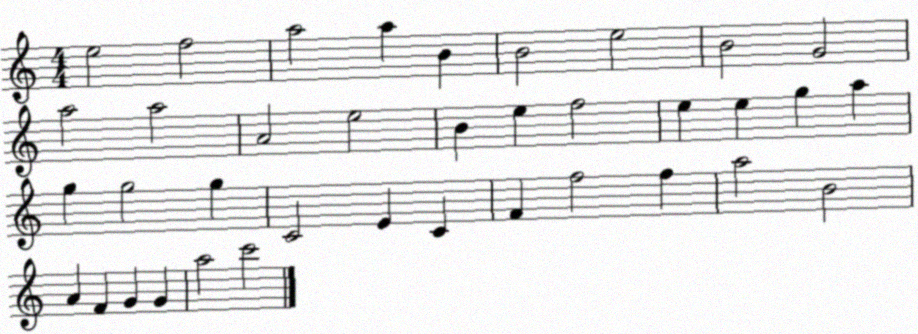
X:1
T:
M:4/4
L:1/8
K:C
e4 f4 | a4 a2 B2 | B4 e4 | B4 G4 |
a4 a4 | A4 e4 | B2 e2 f4 | e2 e2 g2 a2 |
g2 g4 g2 | C4 E2 C2 | F2 f4 f2 | a4 B4 |
A2 F2 G2 G2 | a4 c'4 |]